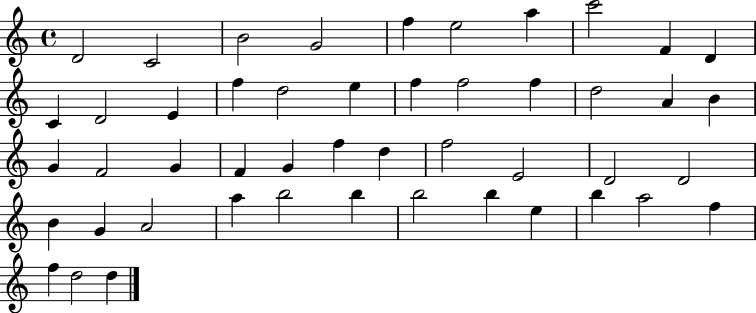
{
  \clef treble
  \time 4/4
  \defaultTimeSignature
  \key c \major
  d'2 c'2 | b'2 g'2 | f''4 e''2 a''4 | c'''2 f'4 d'4 | \break c'4 d'2 e'4 | f''4 d''2 e''4 | f''4 f''2 f''4 | d''2 a'4 b'4 | \break g'4 f'2 g'4 | f'4 g'4 f''4 d''4 | f''2 e'2 | d'2 d'2 | \break b'4 g'4 a'2 | a''4 b''2 b''4 | b''2 b''4 e''4 | b''4 a''2 f''4 | \break f''4 d''2 d''4 | \bar "|."
}